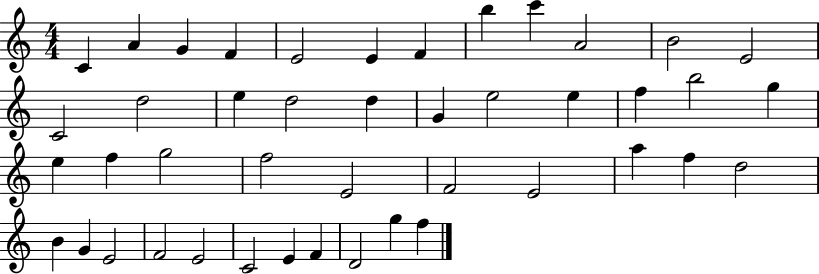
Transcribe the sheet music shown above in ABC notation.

X:1
T:
M:4/4
L:1/8
K:C
C2 A2 G2 F2 | E4 E2 F2 | b2 c'2 A4 | B4 E4 |
C4 d4 | e2 d4 d2 | G2 e4 e2 | f2 b4 g2 |
e2 f2 g4 | f4 E4 | F4 E4 | a2 f2 d4 |
B2 G2 E4 | F4 E4 | C4 E2 F2 | D4 g2 f2 |]